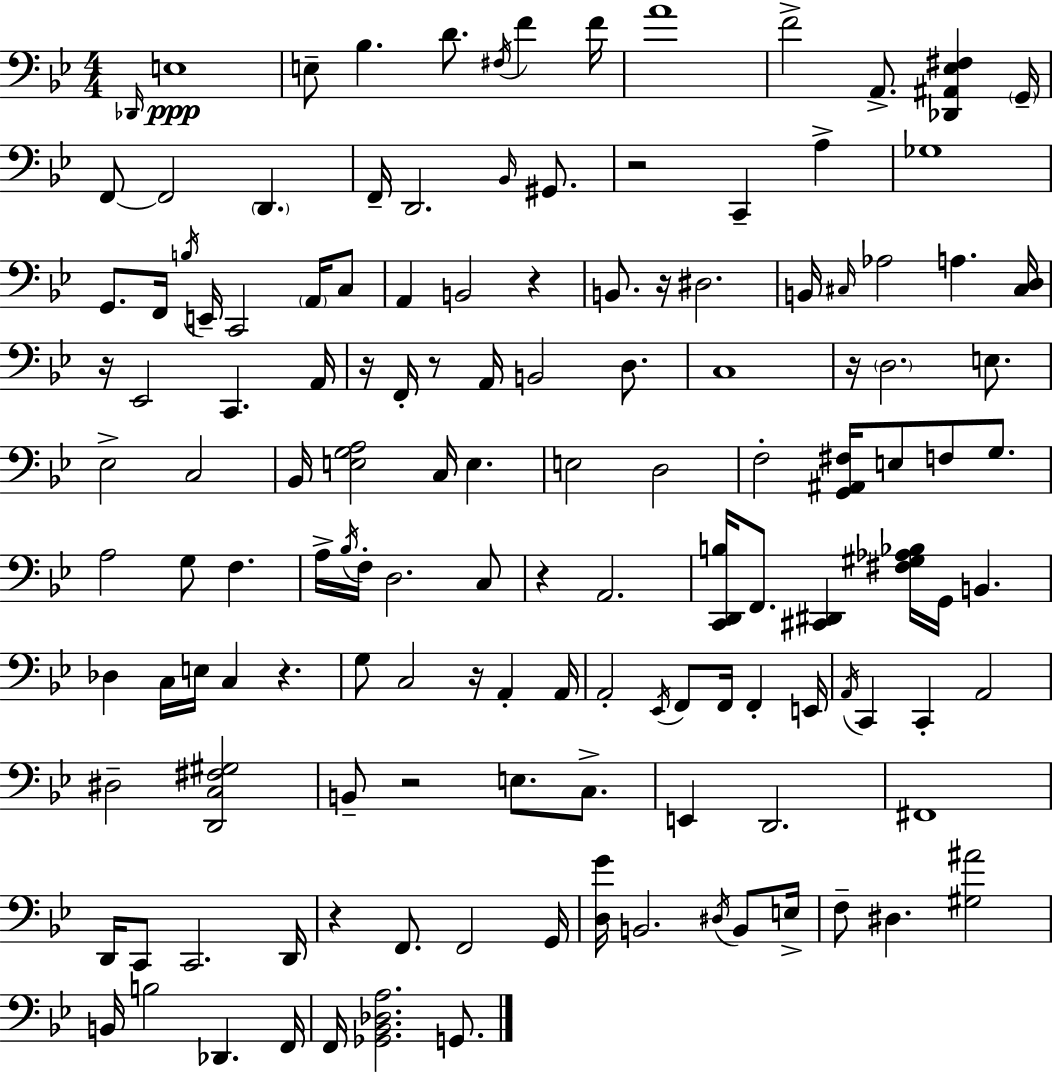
X:1
T:
M:4/4
L:1/8
K:Gm clef=bass
{_D,,/2} !ppp!=E,8 | !tenuto!=E, B,3 D3/2 {/^F,/2} =F2 =F/2 | A8 | !accent!F4 !accent!A,,3/2 [_D,,^A,,E,^F,]2 !tenuto!G,,/2 |
F,,- F,,4 D,,3 | !tenuto!F,,/2 D,,6 {B,,/2} ^G,,3/2 | z4 !tenuto!C,,2 !accent!A,2 | _G,8 |
G,,3/2 F,,/2 {/=B,/2} !tenuto!=E,,/2 C,,4 A,,/2 C, | A,,2 =B,,4 z2 | =B,,3/2 z/2 ^D,6 | =B,,/2 {^C,/2} _A,4 =A,3 [^C,D,]/2 |
z/2 E,,4 C,,3 A,,/2 | z/2 .F,,/2 z A,,/2 =B,,4 D,3/2 | C,8 | z/2 D,6 =E,3/2 |
!accent!E,4 C,4 | B,,/2 [=E,G,A,]4 C,/2 =E,3 | =E,4 D,4 | .F,4 [G,,^A,,^F,]/2 =E, =F, G,3/2 |
A,4 G, F,3 | !accent!A,/2 {/B,/2} .F,/2 D,6 C, | z2 A,,6 | [C,,D,,=B,]/2 F,,3/2 [^C,,^D,,]2 [^F,^G,_A,_B,]/2 =G,,/2 =B,,3 |
_D,2 C,/2 =E,/2 C,2 z3 | G, C,4 z/2 .A,,2 A,,/2 | .A,,4 {/E,,/2} F,, F,,/2 .F,,2 =E,,/2 | {/A,,/2} C,,2 .C,,2 A,,4 |
!tenuto!^D,4 [=D,,C,^F,^G,]4 | !tenuto!=B,, z4 =E,3/2 !accent!C,3/2 | =E,,2 D,,6 | ^F,,8 |
D,,/2 C,, C,,6 D,,/2 | z2 F,,3/2 F,,4 G,,/2 | [D,G]/2 =B,,6 {/^D,/2} =B,, !accent!=E,/2 | !tenuto!F, ^D,3 [^G,^A]4 |
=B,,/2 =B,4 _D,,3 F,,/2 | F,,/2 [_G,,B,,_D,A,]6 =G,,3/2 |]